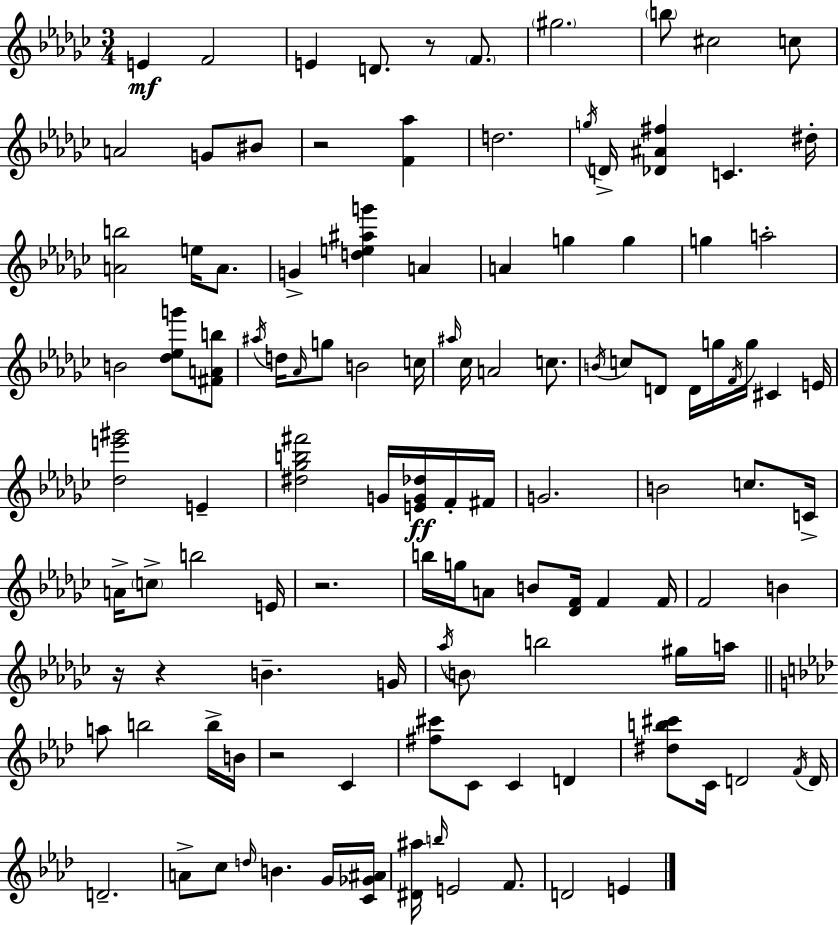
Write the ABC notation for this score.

X:1
T:
M:3/4
L:1/8
K:Ebm
!mf!=E2 F4 | =E2 =D3/2 z F3/2 | ^g6 | =b ^c4 =c |
=A4 =G ^B | z4 [Fa]2 | =d6 | {/=g/2} !accent!=D/2 [_D^A^f]2 =C3 .^d/2 |
[=A=b]4 =e/2 =A3/2 | !accent!=G2 [=d=e^a=g']2 =A2 | =A2 =g2 =g2 | =g2 .=a4 |
=B4 [de=g'] [^F=A=b] | {/^a/2} =d/2 {_A/2} =g =B4 =c/2 | {^a/2} c/2 =A4 =c3/2 | {/=B/2} =c =D =D/2 =g/2 {/F/2} =g/2 ^C2 =E/2 |
[d=e'^g']4 !tenuto!=E2 | [^dg=b^f']4 =G/2 !ff![=E=G_d]/2 .=F/2 ^F/2 | =G6 | =B4 =c3/2 !accent!=C/2 |
!accent!=A/2 !accent!=c =b4 =E/2 | z6 | =b/2 =g/2 =A =B [DF]/2 F2 F/2 | F4 =B2 |
z/2 z2 !tenuto!=B3 =G/2 | {/a/2} =B =b4 ^g/2 =a/2 ||
K:Ab
=a =b4 !accent!=b/2 =B/2 | z4 C2 | [^f^c'] =C =C2 =D2 | [^d=b^c'] =C/2 =D4 {/F/2} =D/2 |
!tenuto!=D6 | !accent!=A c {=d/2} =B3 G/2 [C_G^A]/2 | [^D^a]/2 {=b/2} =E4 F3/2 | =D4 =E2 |]